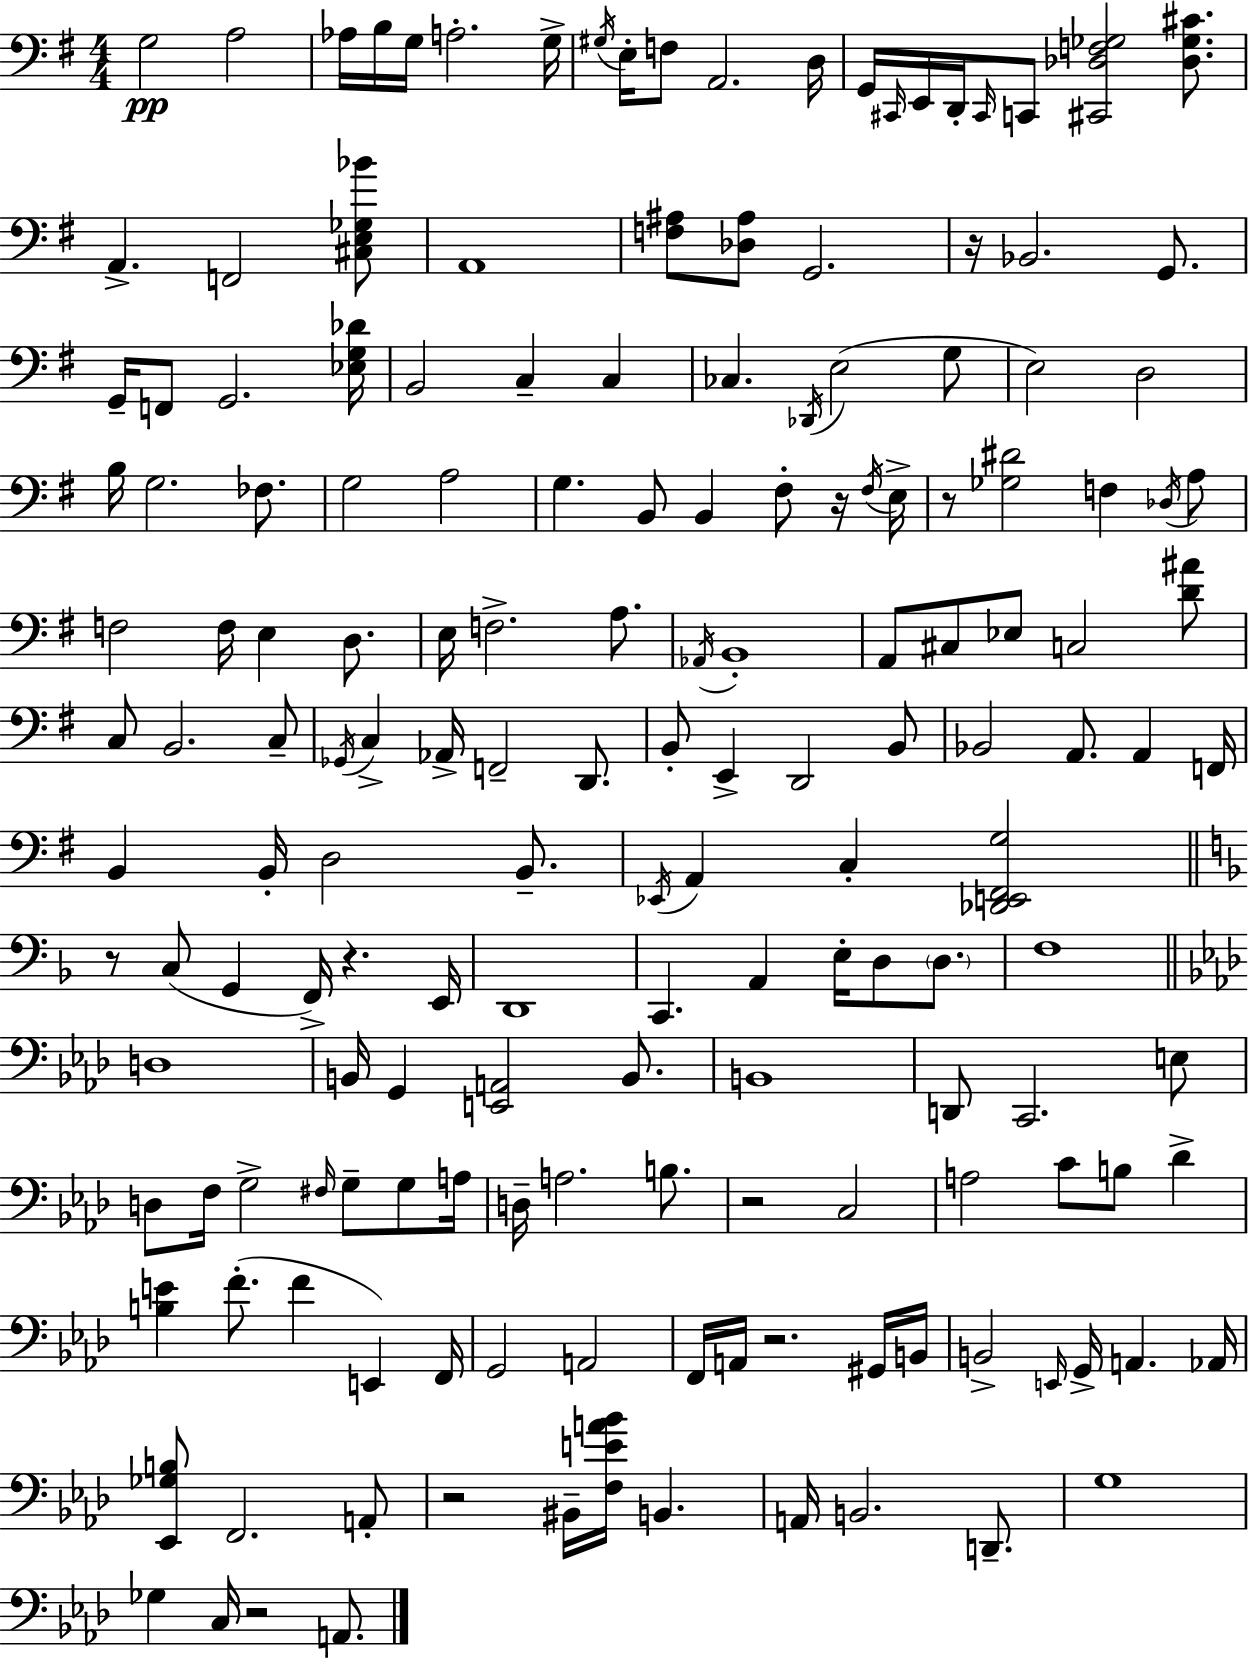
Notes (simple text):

G3/h A3/h Ab3/s B3/s G3/s A3/h. G3/s {G#3/s} E3/s F3/e A2/h. D3/s G2/s {C#2/s} E2/s D2/s {C#2/s} C2/e [C#2,Db3,F3,Gb3]/h [Db3,Gb3,C#4]/e. A2/q. F2/h [C#3,E3,Gb3,Bb4]/e A2/w [F3,A#3]/e [Db3,A#3]/e G2/h. R/s Bb2/h. G2/e. G2/s F2/e G2/h. [Eb3,G3,Db4]/s B2/h C3/q C3/q Cb3/q. {Db2/s} E3/h G3/e E3/h D3/h B3/s G3/h. Fb3/e. G3/h A3/h G3/q. B2/e B2/q F#3/e R/s {F#3/s} E3/s R/e [Gb3,D#4]/h F3/q {Db3/s} A3/e F3/h F3/s E3/q D3/e. E3/s F3/h. A3/e. {Ab2/s} B2/w A2/e C#3/e Eb3/e C3/h [D4,A#4]/e C3/e B2/h. C3/e {Gb2/s} C3/q Ab2/s F2/h D2/e. B2/e E2/q D2/h B2/e Bb2/h A2/e. A2/q F2/s B2/q B2/s D3/h B2/e. {Eb2/s} A2/q C3/q [Db2,E2,F#2,G3]/h R/e C3/e G2/q F2/s R/q. E2/s D2/w C2/q. A2/q E3/s D3/e D3/e. F3/w D3/w B2/s G2/q [E2,A2]/h B2/e. B2/w D2/e C2/h. E3/e D3/e F3/s G3/h {F#3/s} G3/e G3/e A3/s D3/s A3/h. B3/e. R/h C3/h A3/h C4/e B3/e Db4/q [B3,E4]/q F4/e. F4/q E2/q F2/s G2/h A2/h F2/s A2/s R/h. G#2/s B2/s B2/h {E2/s} G2/s A2/q. Ab2/s [Eb2,Gb3,B3]/e F2/h. A2/e R/h B#2/s [F3,E4,A4,Bb4]/s B2/q. A2/s B2/h. D2/e. G3/w Gb3/q C3/s R/h A2/e.